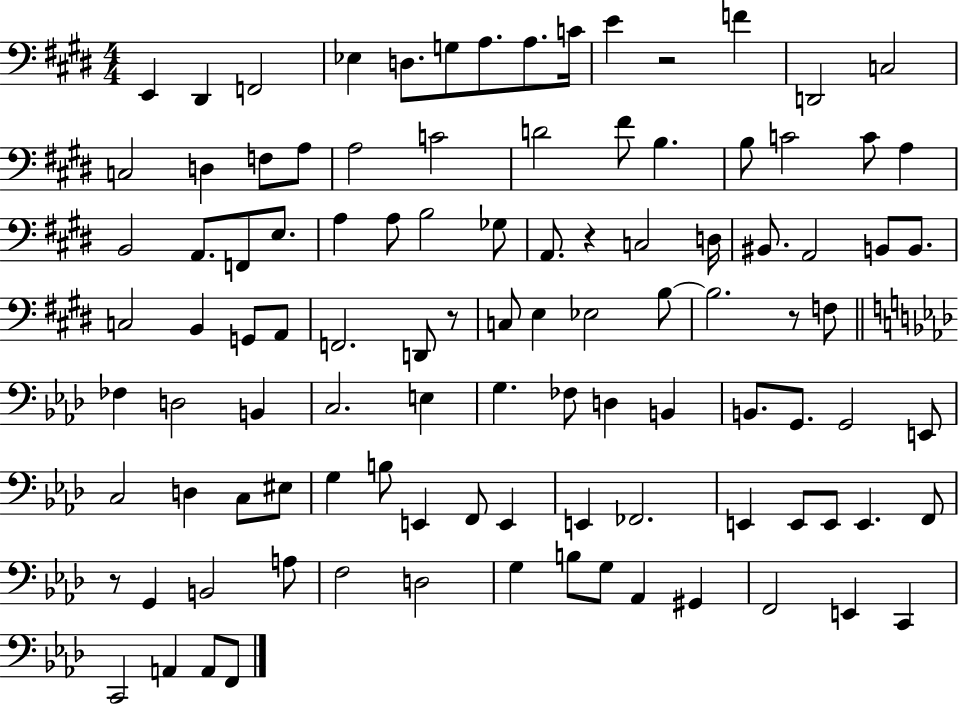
E2/q D#2/q F2/h Eb3/q D3/e. G3/e A3/e. A3/e. C4/s E4/q R/h F4/q D2/h C3/h C3/h D3/q F3/e A3/e A3/h C4/h D4/h F#4/e B3/q. B3/e C4/h C4/e A3/q B2/h A2/e. F2/e E3/e. A3/q A3/e B3/h Gb3/e A2/e. R/q C3/h D3/s B#2/e. A2/h B2/e B2/e. C3/h B2/q G2/e A2/e F2/h. D2/e R/e C3/e E3/q Eb3/h B3/e B3/h. R/e F3/e Fb3/q D3/h B2/q C3/h. E3/q G3/q. Fb3/e D3/q B2/q B2/e. G2/e. G2/h E2/e C3/h D3/q C3/e E#3/e G3/q B3/e E2/q F2/e E2/q E2/q Fb2/h. E2/q E2/e E2/e E2/q. F2/e R/e G2/q B2/h A3/e F3/h D3/h G3/q B3/e G3/e Ab2/q G#2/q F2/h E2/q C2/q C2/h A2/q A2/e F2/e